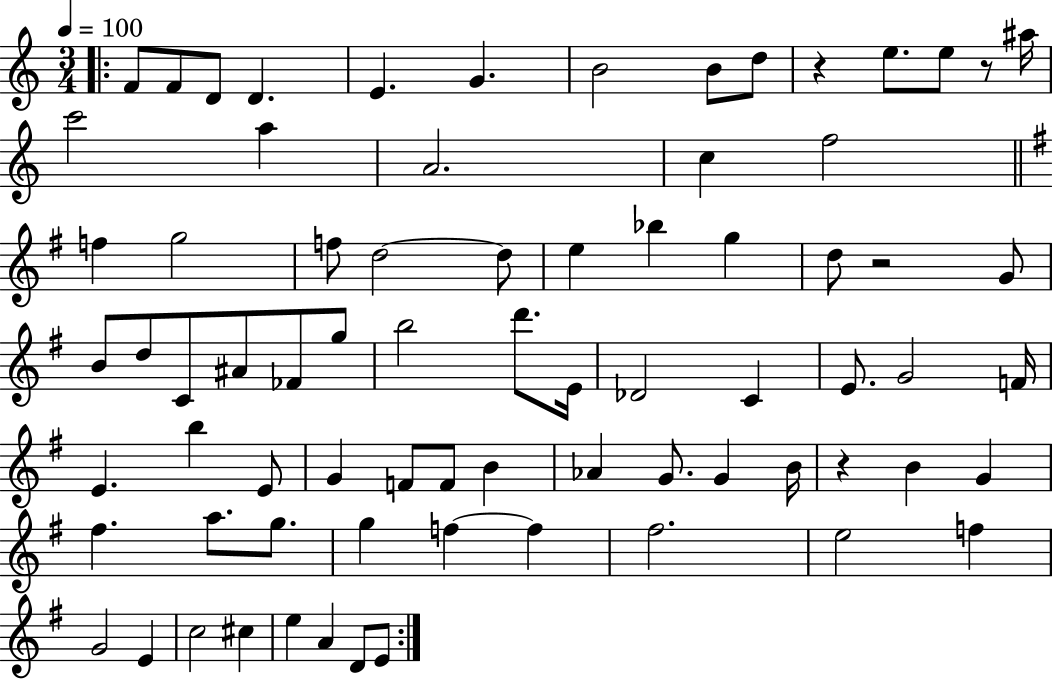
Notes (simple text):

F4/e F4/e D4/e D4/q. E4/q. G4/q. B4/h B4/e D5/e R/q E5/e. E5/e R/e A#5/s C6/h A5/q A4/h. C5/q F5/h F5/q G5/h F5/e D5/h D5/e E5/q Bb5/q G5/q D5/e R/h G4/e B4/e D5/e C4/e A#4/e Fb4/e G5/e B5/h D6/e. E4/s Db4/h C4/q E4/e. G4/h F4/s E4/q. B5/q E4/e G4/q F4/e F4/e B4/q Ab4/q G4/e. G4/q B4/s R/q B4/q G4/q F#5/q. A5/e. G5/e. G5/q F5/q F5/q F#5/h. E5/h F5/q G4/h E4/q C5/h C#5/q E5/q A4/q D4/e E4/e